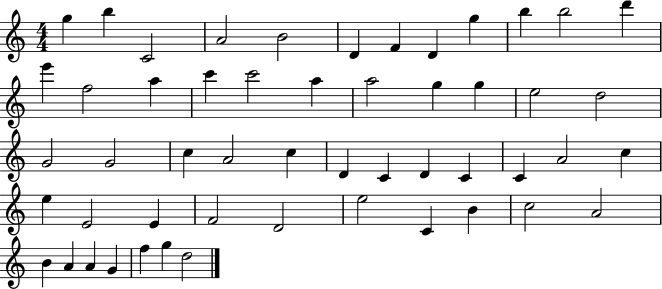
{
  \clef treble
  \numericTimeSignature
  \time 4/4
  \key c \major
  g''4 b''4 c'2 | a'2 b'2 | d'4 f'4 d'4 g''4 | b''4 b''2 d'''4 | \break e'''4 f''2 a''4 | c'''4 c'''2 a''4 | a''2 g''4 g''4 | e''2 d''2 | \break g'2 g'2 | c''4 a'2 c''4 | d'4 c'4 d'4 c'4 | c'4 a'2 c''4 | \break e''4 e'2 e'4 | f'2 d'2 | e''2 c'4 b'4 | c''2 a'2 | \break b'4 a'4 a'4 g'4 | f''4 g''4 d''2 | \bar "|."
}